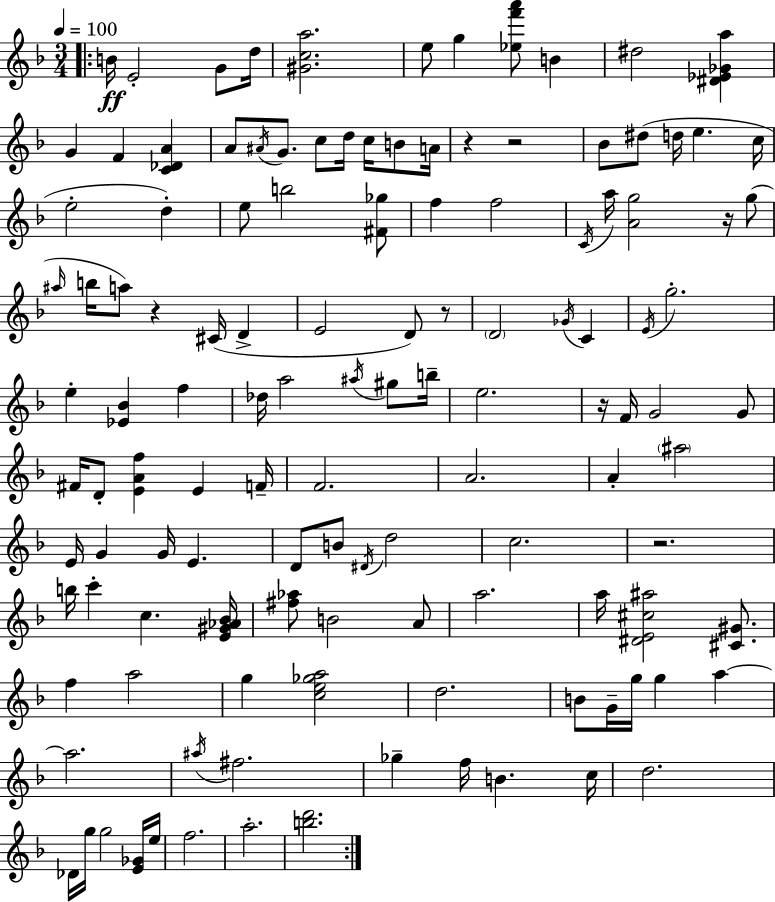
{
  \clef treble
  \numericTimeSignature
  \time 3/4
  \key d \minor
  \tempo 4 = 100
  \repeat volta 2 { \bar ".|:" b'16\ff e'2-. g'8 d''16 | <gis' c'' a''>2. | e''8 g''4 <ees'' f''' a'''>8 b'4 | dis''2 <dis' ees' ges' a''>4 | \break g'4 f'4 <c' des' a'>4 | a'8 \acciaccatura { ais'16 } g'8. c''8 d''16 c''16 b'8 a'16 | r4 r2 | bes'8 dis''8( d''16 e''4. c''16 | \break e''2-. d''4-.) | e''8 b''2 <fis' ges''>8 | f''4 f''2 | \acciaccatura { c'16 } a''16 <a' g''>2 r16 g''8( | \break \grace { ais''16 } b''16 a''8) r4 cis'16( d'4-> | e'2 d'8) r8 | \parenthesize d'2 \acciaccatura { ges'16 } c'4 | \acciaccatura { e'16 } g''2.-. | \break e''4-. <ees' bes'>4 f''4 | des''16 a''2 \acciaccatura { ais''16 } gis''8 b''16-- | e''2. | r16 f'16 g'2 g'8 | \break fis'16 d'8-. <e' a' f''>4 e'4 f'16-- | f'2. | a'2. | a'4-. \parenthesize ais''2 | \break e'16 g'4 g'16 e'4. | d'8 b'8 \acciaccatura { dis'16 } d''2 | c''2. | r2. | \break b''16 c'''4-. c''4. <e' gis' aes' bes'>16 | <fis'' aes''>8 b'2 a'8 | a''2. | a''16 <dis' e' cis'' ais''>2 <cis' gis'>8. | \break f''4 a''2 | g''4 <c'' e'' ges'' a''>2 | d''2. | b'8 g'16-- g''16 g''4 a''4~ | \break a''2. | \acciaccatura { ais''16 } fis''2. | ges''4-- f''16 b'4. c''16 | d''2. | \break des'16 g''16 g''2 <e' ges'>16 e''16 | f''2. | a''2.-. | <b'' d'''>2. | \break }
}